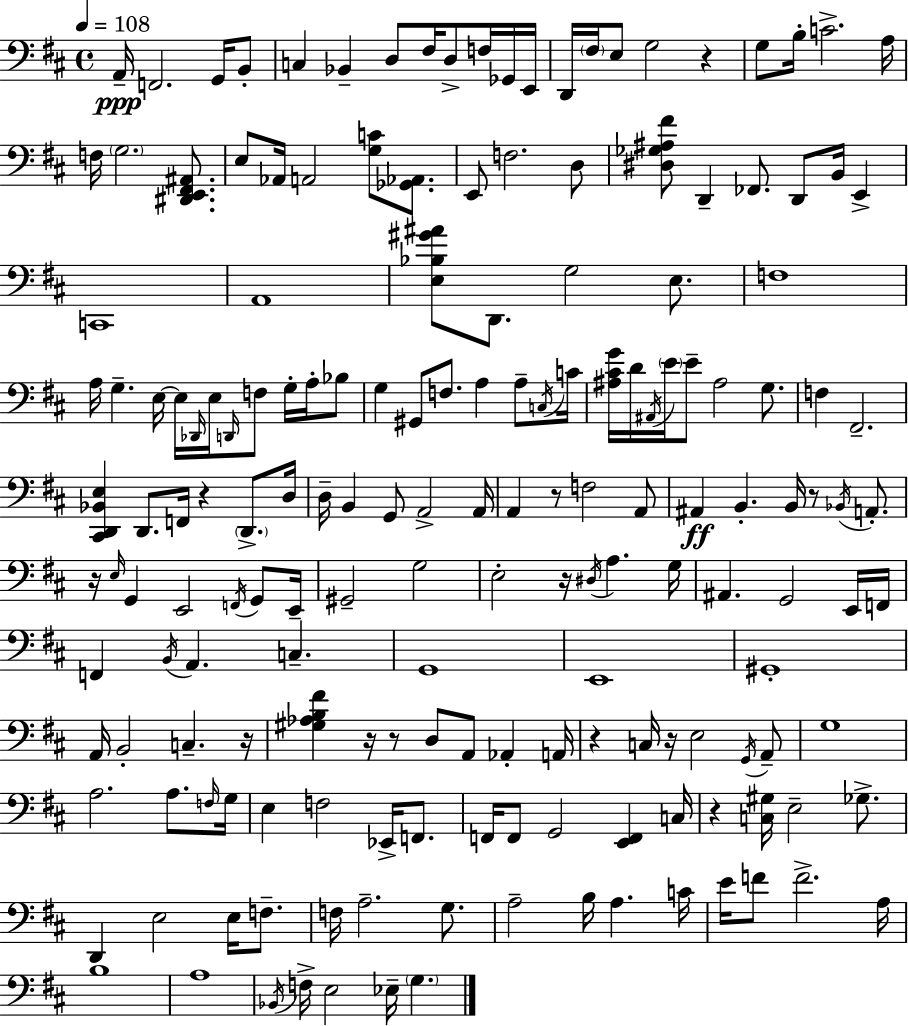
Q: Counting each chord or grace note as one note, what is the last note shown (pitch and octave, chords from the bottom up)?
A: G3